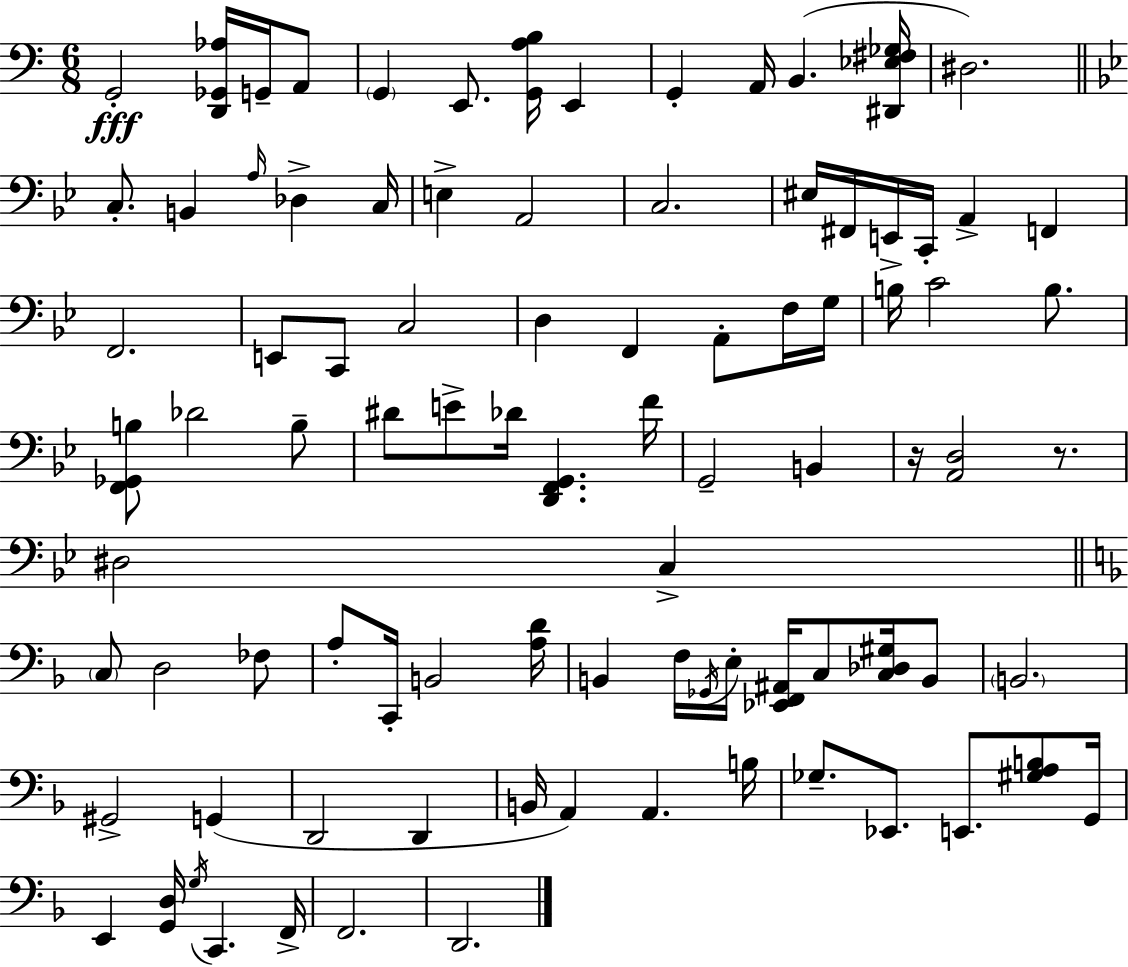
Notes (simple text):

G2/h [D2,Gb2,Ab3]/s G2/s A2/e G2/q E2/e. [G2,A3,B3]/s E2/q G2/q A2/s B2/q. [D#2,Eb3,F#3,Gb3]/s D#3/h. C3/e. B2/q {A3/s} Db3/q C3/s E3/q A2/h C3/h. E#3/s F#2/s E2/s C2/s A2/q F2/q F2/h. E2/e C2/e C3/h D3/q F2/q A2/e F3/s G3/s B3/s C4/h B3/e. [F2,Gb2,B3]/e Db4/h B3/e D#4/e E4/e Db4/s [D2,F2,G2]/q. F4/s G2/h B2/q R/s [A2,D3]/h R/e. D#3/h C3/q C3/e D3/h Fb3/e A3/e C2/s B2/h [A3,D4]/s B2/q F3/s {Gb2/s} E3/s [Eb2,F2,A#2]/s C3/e [C3,Db3,G#3]/s B2/e B2/h. G#2/h G2/q D2/h D2/q B2/s A2/q A2/q. B3/s Gb3/e. Eb2/e. E2/e. [G#3,A3,B3]/e G2/s E2/q [G2,D3]/s {G3/s} C2/q. F2/s F2/h. D2/h.